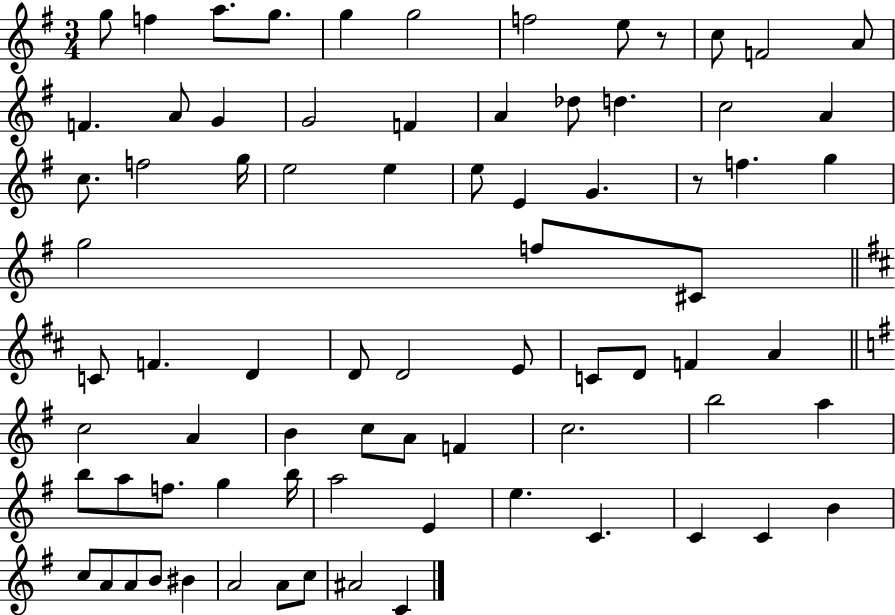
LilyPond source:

{
  \clef treble
  \numericTimeSignature
  \time 3/4
  \key g \major
  g''8 f''4 a''8. g''8. | g''4 g''2 | f''2 e''8 r8 | c''8 f'2 a'8 | \break f'4. a'8 g'4 | g'2 f'4 | a'4 des''8 d''4. | c''2 a'4 | \break c''8. f''2 g''16 | e''2 e''4 | e''8 e'4 g'4. | r8 f''4. g''4 | \break g''2 f''8 cis'8 | \bar "||" \break \key d \major c'8 f'4. d'4 | d'8 d'2 e'8 | c'8 d'8 f'4 a'4 | \bar "||" \break \key g \major c''2 a'4 | b'4 c''8 a'8 f'4 | c''2. | b''2 a''4 | \break b''8 a''8 f''8. g''4 b''16 | a''2 e'4 | e''4. c'4. | c'4 c'4 b'4 | \break c''8 a'8 a'8 b'8 bis'4 | a'2 a'8 c''8 | ais'2 c'4 | \bar "|."
}